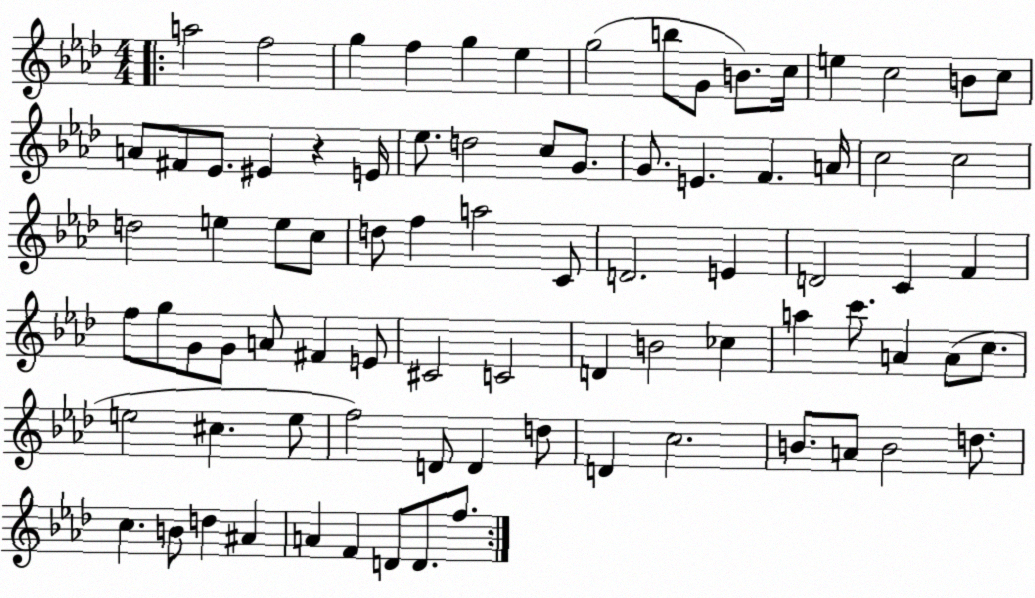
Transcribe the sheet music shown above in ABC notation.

X:1
T:
M:4/4
L:1/8
K:Ab
|: =a4 f4 | g2 f2 g2 e2 | (g4 =b G =B3/2) c/2 | =e2 c4 =B c |
=A ^F E3/2 ^E2 z2 =E/2 | e3/2 =d4 c G3/2 | G3/2 =E3 F3 =A/2 | c4 c4 |
=d4 =e2 =e c | =d f2 =a4 C | =D6 =E2 | =D4 C2 F2 |
f g G G =A ^F2 =E | ^C4 =C4 | =D2 =B4 _c2 | =a2 c'3/2 =A2 (=A c3/2 |
=e4 ^c3 =e | f4) =D =D2 =d | =D2 c6 | =B3/2 =A =B4 =d3/2 |
c3 =B =d2 ^A2 | =A2 F2 =D =D3/2 f3/2 :|